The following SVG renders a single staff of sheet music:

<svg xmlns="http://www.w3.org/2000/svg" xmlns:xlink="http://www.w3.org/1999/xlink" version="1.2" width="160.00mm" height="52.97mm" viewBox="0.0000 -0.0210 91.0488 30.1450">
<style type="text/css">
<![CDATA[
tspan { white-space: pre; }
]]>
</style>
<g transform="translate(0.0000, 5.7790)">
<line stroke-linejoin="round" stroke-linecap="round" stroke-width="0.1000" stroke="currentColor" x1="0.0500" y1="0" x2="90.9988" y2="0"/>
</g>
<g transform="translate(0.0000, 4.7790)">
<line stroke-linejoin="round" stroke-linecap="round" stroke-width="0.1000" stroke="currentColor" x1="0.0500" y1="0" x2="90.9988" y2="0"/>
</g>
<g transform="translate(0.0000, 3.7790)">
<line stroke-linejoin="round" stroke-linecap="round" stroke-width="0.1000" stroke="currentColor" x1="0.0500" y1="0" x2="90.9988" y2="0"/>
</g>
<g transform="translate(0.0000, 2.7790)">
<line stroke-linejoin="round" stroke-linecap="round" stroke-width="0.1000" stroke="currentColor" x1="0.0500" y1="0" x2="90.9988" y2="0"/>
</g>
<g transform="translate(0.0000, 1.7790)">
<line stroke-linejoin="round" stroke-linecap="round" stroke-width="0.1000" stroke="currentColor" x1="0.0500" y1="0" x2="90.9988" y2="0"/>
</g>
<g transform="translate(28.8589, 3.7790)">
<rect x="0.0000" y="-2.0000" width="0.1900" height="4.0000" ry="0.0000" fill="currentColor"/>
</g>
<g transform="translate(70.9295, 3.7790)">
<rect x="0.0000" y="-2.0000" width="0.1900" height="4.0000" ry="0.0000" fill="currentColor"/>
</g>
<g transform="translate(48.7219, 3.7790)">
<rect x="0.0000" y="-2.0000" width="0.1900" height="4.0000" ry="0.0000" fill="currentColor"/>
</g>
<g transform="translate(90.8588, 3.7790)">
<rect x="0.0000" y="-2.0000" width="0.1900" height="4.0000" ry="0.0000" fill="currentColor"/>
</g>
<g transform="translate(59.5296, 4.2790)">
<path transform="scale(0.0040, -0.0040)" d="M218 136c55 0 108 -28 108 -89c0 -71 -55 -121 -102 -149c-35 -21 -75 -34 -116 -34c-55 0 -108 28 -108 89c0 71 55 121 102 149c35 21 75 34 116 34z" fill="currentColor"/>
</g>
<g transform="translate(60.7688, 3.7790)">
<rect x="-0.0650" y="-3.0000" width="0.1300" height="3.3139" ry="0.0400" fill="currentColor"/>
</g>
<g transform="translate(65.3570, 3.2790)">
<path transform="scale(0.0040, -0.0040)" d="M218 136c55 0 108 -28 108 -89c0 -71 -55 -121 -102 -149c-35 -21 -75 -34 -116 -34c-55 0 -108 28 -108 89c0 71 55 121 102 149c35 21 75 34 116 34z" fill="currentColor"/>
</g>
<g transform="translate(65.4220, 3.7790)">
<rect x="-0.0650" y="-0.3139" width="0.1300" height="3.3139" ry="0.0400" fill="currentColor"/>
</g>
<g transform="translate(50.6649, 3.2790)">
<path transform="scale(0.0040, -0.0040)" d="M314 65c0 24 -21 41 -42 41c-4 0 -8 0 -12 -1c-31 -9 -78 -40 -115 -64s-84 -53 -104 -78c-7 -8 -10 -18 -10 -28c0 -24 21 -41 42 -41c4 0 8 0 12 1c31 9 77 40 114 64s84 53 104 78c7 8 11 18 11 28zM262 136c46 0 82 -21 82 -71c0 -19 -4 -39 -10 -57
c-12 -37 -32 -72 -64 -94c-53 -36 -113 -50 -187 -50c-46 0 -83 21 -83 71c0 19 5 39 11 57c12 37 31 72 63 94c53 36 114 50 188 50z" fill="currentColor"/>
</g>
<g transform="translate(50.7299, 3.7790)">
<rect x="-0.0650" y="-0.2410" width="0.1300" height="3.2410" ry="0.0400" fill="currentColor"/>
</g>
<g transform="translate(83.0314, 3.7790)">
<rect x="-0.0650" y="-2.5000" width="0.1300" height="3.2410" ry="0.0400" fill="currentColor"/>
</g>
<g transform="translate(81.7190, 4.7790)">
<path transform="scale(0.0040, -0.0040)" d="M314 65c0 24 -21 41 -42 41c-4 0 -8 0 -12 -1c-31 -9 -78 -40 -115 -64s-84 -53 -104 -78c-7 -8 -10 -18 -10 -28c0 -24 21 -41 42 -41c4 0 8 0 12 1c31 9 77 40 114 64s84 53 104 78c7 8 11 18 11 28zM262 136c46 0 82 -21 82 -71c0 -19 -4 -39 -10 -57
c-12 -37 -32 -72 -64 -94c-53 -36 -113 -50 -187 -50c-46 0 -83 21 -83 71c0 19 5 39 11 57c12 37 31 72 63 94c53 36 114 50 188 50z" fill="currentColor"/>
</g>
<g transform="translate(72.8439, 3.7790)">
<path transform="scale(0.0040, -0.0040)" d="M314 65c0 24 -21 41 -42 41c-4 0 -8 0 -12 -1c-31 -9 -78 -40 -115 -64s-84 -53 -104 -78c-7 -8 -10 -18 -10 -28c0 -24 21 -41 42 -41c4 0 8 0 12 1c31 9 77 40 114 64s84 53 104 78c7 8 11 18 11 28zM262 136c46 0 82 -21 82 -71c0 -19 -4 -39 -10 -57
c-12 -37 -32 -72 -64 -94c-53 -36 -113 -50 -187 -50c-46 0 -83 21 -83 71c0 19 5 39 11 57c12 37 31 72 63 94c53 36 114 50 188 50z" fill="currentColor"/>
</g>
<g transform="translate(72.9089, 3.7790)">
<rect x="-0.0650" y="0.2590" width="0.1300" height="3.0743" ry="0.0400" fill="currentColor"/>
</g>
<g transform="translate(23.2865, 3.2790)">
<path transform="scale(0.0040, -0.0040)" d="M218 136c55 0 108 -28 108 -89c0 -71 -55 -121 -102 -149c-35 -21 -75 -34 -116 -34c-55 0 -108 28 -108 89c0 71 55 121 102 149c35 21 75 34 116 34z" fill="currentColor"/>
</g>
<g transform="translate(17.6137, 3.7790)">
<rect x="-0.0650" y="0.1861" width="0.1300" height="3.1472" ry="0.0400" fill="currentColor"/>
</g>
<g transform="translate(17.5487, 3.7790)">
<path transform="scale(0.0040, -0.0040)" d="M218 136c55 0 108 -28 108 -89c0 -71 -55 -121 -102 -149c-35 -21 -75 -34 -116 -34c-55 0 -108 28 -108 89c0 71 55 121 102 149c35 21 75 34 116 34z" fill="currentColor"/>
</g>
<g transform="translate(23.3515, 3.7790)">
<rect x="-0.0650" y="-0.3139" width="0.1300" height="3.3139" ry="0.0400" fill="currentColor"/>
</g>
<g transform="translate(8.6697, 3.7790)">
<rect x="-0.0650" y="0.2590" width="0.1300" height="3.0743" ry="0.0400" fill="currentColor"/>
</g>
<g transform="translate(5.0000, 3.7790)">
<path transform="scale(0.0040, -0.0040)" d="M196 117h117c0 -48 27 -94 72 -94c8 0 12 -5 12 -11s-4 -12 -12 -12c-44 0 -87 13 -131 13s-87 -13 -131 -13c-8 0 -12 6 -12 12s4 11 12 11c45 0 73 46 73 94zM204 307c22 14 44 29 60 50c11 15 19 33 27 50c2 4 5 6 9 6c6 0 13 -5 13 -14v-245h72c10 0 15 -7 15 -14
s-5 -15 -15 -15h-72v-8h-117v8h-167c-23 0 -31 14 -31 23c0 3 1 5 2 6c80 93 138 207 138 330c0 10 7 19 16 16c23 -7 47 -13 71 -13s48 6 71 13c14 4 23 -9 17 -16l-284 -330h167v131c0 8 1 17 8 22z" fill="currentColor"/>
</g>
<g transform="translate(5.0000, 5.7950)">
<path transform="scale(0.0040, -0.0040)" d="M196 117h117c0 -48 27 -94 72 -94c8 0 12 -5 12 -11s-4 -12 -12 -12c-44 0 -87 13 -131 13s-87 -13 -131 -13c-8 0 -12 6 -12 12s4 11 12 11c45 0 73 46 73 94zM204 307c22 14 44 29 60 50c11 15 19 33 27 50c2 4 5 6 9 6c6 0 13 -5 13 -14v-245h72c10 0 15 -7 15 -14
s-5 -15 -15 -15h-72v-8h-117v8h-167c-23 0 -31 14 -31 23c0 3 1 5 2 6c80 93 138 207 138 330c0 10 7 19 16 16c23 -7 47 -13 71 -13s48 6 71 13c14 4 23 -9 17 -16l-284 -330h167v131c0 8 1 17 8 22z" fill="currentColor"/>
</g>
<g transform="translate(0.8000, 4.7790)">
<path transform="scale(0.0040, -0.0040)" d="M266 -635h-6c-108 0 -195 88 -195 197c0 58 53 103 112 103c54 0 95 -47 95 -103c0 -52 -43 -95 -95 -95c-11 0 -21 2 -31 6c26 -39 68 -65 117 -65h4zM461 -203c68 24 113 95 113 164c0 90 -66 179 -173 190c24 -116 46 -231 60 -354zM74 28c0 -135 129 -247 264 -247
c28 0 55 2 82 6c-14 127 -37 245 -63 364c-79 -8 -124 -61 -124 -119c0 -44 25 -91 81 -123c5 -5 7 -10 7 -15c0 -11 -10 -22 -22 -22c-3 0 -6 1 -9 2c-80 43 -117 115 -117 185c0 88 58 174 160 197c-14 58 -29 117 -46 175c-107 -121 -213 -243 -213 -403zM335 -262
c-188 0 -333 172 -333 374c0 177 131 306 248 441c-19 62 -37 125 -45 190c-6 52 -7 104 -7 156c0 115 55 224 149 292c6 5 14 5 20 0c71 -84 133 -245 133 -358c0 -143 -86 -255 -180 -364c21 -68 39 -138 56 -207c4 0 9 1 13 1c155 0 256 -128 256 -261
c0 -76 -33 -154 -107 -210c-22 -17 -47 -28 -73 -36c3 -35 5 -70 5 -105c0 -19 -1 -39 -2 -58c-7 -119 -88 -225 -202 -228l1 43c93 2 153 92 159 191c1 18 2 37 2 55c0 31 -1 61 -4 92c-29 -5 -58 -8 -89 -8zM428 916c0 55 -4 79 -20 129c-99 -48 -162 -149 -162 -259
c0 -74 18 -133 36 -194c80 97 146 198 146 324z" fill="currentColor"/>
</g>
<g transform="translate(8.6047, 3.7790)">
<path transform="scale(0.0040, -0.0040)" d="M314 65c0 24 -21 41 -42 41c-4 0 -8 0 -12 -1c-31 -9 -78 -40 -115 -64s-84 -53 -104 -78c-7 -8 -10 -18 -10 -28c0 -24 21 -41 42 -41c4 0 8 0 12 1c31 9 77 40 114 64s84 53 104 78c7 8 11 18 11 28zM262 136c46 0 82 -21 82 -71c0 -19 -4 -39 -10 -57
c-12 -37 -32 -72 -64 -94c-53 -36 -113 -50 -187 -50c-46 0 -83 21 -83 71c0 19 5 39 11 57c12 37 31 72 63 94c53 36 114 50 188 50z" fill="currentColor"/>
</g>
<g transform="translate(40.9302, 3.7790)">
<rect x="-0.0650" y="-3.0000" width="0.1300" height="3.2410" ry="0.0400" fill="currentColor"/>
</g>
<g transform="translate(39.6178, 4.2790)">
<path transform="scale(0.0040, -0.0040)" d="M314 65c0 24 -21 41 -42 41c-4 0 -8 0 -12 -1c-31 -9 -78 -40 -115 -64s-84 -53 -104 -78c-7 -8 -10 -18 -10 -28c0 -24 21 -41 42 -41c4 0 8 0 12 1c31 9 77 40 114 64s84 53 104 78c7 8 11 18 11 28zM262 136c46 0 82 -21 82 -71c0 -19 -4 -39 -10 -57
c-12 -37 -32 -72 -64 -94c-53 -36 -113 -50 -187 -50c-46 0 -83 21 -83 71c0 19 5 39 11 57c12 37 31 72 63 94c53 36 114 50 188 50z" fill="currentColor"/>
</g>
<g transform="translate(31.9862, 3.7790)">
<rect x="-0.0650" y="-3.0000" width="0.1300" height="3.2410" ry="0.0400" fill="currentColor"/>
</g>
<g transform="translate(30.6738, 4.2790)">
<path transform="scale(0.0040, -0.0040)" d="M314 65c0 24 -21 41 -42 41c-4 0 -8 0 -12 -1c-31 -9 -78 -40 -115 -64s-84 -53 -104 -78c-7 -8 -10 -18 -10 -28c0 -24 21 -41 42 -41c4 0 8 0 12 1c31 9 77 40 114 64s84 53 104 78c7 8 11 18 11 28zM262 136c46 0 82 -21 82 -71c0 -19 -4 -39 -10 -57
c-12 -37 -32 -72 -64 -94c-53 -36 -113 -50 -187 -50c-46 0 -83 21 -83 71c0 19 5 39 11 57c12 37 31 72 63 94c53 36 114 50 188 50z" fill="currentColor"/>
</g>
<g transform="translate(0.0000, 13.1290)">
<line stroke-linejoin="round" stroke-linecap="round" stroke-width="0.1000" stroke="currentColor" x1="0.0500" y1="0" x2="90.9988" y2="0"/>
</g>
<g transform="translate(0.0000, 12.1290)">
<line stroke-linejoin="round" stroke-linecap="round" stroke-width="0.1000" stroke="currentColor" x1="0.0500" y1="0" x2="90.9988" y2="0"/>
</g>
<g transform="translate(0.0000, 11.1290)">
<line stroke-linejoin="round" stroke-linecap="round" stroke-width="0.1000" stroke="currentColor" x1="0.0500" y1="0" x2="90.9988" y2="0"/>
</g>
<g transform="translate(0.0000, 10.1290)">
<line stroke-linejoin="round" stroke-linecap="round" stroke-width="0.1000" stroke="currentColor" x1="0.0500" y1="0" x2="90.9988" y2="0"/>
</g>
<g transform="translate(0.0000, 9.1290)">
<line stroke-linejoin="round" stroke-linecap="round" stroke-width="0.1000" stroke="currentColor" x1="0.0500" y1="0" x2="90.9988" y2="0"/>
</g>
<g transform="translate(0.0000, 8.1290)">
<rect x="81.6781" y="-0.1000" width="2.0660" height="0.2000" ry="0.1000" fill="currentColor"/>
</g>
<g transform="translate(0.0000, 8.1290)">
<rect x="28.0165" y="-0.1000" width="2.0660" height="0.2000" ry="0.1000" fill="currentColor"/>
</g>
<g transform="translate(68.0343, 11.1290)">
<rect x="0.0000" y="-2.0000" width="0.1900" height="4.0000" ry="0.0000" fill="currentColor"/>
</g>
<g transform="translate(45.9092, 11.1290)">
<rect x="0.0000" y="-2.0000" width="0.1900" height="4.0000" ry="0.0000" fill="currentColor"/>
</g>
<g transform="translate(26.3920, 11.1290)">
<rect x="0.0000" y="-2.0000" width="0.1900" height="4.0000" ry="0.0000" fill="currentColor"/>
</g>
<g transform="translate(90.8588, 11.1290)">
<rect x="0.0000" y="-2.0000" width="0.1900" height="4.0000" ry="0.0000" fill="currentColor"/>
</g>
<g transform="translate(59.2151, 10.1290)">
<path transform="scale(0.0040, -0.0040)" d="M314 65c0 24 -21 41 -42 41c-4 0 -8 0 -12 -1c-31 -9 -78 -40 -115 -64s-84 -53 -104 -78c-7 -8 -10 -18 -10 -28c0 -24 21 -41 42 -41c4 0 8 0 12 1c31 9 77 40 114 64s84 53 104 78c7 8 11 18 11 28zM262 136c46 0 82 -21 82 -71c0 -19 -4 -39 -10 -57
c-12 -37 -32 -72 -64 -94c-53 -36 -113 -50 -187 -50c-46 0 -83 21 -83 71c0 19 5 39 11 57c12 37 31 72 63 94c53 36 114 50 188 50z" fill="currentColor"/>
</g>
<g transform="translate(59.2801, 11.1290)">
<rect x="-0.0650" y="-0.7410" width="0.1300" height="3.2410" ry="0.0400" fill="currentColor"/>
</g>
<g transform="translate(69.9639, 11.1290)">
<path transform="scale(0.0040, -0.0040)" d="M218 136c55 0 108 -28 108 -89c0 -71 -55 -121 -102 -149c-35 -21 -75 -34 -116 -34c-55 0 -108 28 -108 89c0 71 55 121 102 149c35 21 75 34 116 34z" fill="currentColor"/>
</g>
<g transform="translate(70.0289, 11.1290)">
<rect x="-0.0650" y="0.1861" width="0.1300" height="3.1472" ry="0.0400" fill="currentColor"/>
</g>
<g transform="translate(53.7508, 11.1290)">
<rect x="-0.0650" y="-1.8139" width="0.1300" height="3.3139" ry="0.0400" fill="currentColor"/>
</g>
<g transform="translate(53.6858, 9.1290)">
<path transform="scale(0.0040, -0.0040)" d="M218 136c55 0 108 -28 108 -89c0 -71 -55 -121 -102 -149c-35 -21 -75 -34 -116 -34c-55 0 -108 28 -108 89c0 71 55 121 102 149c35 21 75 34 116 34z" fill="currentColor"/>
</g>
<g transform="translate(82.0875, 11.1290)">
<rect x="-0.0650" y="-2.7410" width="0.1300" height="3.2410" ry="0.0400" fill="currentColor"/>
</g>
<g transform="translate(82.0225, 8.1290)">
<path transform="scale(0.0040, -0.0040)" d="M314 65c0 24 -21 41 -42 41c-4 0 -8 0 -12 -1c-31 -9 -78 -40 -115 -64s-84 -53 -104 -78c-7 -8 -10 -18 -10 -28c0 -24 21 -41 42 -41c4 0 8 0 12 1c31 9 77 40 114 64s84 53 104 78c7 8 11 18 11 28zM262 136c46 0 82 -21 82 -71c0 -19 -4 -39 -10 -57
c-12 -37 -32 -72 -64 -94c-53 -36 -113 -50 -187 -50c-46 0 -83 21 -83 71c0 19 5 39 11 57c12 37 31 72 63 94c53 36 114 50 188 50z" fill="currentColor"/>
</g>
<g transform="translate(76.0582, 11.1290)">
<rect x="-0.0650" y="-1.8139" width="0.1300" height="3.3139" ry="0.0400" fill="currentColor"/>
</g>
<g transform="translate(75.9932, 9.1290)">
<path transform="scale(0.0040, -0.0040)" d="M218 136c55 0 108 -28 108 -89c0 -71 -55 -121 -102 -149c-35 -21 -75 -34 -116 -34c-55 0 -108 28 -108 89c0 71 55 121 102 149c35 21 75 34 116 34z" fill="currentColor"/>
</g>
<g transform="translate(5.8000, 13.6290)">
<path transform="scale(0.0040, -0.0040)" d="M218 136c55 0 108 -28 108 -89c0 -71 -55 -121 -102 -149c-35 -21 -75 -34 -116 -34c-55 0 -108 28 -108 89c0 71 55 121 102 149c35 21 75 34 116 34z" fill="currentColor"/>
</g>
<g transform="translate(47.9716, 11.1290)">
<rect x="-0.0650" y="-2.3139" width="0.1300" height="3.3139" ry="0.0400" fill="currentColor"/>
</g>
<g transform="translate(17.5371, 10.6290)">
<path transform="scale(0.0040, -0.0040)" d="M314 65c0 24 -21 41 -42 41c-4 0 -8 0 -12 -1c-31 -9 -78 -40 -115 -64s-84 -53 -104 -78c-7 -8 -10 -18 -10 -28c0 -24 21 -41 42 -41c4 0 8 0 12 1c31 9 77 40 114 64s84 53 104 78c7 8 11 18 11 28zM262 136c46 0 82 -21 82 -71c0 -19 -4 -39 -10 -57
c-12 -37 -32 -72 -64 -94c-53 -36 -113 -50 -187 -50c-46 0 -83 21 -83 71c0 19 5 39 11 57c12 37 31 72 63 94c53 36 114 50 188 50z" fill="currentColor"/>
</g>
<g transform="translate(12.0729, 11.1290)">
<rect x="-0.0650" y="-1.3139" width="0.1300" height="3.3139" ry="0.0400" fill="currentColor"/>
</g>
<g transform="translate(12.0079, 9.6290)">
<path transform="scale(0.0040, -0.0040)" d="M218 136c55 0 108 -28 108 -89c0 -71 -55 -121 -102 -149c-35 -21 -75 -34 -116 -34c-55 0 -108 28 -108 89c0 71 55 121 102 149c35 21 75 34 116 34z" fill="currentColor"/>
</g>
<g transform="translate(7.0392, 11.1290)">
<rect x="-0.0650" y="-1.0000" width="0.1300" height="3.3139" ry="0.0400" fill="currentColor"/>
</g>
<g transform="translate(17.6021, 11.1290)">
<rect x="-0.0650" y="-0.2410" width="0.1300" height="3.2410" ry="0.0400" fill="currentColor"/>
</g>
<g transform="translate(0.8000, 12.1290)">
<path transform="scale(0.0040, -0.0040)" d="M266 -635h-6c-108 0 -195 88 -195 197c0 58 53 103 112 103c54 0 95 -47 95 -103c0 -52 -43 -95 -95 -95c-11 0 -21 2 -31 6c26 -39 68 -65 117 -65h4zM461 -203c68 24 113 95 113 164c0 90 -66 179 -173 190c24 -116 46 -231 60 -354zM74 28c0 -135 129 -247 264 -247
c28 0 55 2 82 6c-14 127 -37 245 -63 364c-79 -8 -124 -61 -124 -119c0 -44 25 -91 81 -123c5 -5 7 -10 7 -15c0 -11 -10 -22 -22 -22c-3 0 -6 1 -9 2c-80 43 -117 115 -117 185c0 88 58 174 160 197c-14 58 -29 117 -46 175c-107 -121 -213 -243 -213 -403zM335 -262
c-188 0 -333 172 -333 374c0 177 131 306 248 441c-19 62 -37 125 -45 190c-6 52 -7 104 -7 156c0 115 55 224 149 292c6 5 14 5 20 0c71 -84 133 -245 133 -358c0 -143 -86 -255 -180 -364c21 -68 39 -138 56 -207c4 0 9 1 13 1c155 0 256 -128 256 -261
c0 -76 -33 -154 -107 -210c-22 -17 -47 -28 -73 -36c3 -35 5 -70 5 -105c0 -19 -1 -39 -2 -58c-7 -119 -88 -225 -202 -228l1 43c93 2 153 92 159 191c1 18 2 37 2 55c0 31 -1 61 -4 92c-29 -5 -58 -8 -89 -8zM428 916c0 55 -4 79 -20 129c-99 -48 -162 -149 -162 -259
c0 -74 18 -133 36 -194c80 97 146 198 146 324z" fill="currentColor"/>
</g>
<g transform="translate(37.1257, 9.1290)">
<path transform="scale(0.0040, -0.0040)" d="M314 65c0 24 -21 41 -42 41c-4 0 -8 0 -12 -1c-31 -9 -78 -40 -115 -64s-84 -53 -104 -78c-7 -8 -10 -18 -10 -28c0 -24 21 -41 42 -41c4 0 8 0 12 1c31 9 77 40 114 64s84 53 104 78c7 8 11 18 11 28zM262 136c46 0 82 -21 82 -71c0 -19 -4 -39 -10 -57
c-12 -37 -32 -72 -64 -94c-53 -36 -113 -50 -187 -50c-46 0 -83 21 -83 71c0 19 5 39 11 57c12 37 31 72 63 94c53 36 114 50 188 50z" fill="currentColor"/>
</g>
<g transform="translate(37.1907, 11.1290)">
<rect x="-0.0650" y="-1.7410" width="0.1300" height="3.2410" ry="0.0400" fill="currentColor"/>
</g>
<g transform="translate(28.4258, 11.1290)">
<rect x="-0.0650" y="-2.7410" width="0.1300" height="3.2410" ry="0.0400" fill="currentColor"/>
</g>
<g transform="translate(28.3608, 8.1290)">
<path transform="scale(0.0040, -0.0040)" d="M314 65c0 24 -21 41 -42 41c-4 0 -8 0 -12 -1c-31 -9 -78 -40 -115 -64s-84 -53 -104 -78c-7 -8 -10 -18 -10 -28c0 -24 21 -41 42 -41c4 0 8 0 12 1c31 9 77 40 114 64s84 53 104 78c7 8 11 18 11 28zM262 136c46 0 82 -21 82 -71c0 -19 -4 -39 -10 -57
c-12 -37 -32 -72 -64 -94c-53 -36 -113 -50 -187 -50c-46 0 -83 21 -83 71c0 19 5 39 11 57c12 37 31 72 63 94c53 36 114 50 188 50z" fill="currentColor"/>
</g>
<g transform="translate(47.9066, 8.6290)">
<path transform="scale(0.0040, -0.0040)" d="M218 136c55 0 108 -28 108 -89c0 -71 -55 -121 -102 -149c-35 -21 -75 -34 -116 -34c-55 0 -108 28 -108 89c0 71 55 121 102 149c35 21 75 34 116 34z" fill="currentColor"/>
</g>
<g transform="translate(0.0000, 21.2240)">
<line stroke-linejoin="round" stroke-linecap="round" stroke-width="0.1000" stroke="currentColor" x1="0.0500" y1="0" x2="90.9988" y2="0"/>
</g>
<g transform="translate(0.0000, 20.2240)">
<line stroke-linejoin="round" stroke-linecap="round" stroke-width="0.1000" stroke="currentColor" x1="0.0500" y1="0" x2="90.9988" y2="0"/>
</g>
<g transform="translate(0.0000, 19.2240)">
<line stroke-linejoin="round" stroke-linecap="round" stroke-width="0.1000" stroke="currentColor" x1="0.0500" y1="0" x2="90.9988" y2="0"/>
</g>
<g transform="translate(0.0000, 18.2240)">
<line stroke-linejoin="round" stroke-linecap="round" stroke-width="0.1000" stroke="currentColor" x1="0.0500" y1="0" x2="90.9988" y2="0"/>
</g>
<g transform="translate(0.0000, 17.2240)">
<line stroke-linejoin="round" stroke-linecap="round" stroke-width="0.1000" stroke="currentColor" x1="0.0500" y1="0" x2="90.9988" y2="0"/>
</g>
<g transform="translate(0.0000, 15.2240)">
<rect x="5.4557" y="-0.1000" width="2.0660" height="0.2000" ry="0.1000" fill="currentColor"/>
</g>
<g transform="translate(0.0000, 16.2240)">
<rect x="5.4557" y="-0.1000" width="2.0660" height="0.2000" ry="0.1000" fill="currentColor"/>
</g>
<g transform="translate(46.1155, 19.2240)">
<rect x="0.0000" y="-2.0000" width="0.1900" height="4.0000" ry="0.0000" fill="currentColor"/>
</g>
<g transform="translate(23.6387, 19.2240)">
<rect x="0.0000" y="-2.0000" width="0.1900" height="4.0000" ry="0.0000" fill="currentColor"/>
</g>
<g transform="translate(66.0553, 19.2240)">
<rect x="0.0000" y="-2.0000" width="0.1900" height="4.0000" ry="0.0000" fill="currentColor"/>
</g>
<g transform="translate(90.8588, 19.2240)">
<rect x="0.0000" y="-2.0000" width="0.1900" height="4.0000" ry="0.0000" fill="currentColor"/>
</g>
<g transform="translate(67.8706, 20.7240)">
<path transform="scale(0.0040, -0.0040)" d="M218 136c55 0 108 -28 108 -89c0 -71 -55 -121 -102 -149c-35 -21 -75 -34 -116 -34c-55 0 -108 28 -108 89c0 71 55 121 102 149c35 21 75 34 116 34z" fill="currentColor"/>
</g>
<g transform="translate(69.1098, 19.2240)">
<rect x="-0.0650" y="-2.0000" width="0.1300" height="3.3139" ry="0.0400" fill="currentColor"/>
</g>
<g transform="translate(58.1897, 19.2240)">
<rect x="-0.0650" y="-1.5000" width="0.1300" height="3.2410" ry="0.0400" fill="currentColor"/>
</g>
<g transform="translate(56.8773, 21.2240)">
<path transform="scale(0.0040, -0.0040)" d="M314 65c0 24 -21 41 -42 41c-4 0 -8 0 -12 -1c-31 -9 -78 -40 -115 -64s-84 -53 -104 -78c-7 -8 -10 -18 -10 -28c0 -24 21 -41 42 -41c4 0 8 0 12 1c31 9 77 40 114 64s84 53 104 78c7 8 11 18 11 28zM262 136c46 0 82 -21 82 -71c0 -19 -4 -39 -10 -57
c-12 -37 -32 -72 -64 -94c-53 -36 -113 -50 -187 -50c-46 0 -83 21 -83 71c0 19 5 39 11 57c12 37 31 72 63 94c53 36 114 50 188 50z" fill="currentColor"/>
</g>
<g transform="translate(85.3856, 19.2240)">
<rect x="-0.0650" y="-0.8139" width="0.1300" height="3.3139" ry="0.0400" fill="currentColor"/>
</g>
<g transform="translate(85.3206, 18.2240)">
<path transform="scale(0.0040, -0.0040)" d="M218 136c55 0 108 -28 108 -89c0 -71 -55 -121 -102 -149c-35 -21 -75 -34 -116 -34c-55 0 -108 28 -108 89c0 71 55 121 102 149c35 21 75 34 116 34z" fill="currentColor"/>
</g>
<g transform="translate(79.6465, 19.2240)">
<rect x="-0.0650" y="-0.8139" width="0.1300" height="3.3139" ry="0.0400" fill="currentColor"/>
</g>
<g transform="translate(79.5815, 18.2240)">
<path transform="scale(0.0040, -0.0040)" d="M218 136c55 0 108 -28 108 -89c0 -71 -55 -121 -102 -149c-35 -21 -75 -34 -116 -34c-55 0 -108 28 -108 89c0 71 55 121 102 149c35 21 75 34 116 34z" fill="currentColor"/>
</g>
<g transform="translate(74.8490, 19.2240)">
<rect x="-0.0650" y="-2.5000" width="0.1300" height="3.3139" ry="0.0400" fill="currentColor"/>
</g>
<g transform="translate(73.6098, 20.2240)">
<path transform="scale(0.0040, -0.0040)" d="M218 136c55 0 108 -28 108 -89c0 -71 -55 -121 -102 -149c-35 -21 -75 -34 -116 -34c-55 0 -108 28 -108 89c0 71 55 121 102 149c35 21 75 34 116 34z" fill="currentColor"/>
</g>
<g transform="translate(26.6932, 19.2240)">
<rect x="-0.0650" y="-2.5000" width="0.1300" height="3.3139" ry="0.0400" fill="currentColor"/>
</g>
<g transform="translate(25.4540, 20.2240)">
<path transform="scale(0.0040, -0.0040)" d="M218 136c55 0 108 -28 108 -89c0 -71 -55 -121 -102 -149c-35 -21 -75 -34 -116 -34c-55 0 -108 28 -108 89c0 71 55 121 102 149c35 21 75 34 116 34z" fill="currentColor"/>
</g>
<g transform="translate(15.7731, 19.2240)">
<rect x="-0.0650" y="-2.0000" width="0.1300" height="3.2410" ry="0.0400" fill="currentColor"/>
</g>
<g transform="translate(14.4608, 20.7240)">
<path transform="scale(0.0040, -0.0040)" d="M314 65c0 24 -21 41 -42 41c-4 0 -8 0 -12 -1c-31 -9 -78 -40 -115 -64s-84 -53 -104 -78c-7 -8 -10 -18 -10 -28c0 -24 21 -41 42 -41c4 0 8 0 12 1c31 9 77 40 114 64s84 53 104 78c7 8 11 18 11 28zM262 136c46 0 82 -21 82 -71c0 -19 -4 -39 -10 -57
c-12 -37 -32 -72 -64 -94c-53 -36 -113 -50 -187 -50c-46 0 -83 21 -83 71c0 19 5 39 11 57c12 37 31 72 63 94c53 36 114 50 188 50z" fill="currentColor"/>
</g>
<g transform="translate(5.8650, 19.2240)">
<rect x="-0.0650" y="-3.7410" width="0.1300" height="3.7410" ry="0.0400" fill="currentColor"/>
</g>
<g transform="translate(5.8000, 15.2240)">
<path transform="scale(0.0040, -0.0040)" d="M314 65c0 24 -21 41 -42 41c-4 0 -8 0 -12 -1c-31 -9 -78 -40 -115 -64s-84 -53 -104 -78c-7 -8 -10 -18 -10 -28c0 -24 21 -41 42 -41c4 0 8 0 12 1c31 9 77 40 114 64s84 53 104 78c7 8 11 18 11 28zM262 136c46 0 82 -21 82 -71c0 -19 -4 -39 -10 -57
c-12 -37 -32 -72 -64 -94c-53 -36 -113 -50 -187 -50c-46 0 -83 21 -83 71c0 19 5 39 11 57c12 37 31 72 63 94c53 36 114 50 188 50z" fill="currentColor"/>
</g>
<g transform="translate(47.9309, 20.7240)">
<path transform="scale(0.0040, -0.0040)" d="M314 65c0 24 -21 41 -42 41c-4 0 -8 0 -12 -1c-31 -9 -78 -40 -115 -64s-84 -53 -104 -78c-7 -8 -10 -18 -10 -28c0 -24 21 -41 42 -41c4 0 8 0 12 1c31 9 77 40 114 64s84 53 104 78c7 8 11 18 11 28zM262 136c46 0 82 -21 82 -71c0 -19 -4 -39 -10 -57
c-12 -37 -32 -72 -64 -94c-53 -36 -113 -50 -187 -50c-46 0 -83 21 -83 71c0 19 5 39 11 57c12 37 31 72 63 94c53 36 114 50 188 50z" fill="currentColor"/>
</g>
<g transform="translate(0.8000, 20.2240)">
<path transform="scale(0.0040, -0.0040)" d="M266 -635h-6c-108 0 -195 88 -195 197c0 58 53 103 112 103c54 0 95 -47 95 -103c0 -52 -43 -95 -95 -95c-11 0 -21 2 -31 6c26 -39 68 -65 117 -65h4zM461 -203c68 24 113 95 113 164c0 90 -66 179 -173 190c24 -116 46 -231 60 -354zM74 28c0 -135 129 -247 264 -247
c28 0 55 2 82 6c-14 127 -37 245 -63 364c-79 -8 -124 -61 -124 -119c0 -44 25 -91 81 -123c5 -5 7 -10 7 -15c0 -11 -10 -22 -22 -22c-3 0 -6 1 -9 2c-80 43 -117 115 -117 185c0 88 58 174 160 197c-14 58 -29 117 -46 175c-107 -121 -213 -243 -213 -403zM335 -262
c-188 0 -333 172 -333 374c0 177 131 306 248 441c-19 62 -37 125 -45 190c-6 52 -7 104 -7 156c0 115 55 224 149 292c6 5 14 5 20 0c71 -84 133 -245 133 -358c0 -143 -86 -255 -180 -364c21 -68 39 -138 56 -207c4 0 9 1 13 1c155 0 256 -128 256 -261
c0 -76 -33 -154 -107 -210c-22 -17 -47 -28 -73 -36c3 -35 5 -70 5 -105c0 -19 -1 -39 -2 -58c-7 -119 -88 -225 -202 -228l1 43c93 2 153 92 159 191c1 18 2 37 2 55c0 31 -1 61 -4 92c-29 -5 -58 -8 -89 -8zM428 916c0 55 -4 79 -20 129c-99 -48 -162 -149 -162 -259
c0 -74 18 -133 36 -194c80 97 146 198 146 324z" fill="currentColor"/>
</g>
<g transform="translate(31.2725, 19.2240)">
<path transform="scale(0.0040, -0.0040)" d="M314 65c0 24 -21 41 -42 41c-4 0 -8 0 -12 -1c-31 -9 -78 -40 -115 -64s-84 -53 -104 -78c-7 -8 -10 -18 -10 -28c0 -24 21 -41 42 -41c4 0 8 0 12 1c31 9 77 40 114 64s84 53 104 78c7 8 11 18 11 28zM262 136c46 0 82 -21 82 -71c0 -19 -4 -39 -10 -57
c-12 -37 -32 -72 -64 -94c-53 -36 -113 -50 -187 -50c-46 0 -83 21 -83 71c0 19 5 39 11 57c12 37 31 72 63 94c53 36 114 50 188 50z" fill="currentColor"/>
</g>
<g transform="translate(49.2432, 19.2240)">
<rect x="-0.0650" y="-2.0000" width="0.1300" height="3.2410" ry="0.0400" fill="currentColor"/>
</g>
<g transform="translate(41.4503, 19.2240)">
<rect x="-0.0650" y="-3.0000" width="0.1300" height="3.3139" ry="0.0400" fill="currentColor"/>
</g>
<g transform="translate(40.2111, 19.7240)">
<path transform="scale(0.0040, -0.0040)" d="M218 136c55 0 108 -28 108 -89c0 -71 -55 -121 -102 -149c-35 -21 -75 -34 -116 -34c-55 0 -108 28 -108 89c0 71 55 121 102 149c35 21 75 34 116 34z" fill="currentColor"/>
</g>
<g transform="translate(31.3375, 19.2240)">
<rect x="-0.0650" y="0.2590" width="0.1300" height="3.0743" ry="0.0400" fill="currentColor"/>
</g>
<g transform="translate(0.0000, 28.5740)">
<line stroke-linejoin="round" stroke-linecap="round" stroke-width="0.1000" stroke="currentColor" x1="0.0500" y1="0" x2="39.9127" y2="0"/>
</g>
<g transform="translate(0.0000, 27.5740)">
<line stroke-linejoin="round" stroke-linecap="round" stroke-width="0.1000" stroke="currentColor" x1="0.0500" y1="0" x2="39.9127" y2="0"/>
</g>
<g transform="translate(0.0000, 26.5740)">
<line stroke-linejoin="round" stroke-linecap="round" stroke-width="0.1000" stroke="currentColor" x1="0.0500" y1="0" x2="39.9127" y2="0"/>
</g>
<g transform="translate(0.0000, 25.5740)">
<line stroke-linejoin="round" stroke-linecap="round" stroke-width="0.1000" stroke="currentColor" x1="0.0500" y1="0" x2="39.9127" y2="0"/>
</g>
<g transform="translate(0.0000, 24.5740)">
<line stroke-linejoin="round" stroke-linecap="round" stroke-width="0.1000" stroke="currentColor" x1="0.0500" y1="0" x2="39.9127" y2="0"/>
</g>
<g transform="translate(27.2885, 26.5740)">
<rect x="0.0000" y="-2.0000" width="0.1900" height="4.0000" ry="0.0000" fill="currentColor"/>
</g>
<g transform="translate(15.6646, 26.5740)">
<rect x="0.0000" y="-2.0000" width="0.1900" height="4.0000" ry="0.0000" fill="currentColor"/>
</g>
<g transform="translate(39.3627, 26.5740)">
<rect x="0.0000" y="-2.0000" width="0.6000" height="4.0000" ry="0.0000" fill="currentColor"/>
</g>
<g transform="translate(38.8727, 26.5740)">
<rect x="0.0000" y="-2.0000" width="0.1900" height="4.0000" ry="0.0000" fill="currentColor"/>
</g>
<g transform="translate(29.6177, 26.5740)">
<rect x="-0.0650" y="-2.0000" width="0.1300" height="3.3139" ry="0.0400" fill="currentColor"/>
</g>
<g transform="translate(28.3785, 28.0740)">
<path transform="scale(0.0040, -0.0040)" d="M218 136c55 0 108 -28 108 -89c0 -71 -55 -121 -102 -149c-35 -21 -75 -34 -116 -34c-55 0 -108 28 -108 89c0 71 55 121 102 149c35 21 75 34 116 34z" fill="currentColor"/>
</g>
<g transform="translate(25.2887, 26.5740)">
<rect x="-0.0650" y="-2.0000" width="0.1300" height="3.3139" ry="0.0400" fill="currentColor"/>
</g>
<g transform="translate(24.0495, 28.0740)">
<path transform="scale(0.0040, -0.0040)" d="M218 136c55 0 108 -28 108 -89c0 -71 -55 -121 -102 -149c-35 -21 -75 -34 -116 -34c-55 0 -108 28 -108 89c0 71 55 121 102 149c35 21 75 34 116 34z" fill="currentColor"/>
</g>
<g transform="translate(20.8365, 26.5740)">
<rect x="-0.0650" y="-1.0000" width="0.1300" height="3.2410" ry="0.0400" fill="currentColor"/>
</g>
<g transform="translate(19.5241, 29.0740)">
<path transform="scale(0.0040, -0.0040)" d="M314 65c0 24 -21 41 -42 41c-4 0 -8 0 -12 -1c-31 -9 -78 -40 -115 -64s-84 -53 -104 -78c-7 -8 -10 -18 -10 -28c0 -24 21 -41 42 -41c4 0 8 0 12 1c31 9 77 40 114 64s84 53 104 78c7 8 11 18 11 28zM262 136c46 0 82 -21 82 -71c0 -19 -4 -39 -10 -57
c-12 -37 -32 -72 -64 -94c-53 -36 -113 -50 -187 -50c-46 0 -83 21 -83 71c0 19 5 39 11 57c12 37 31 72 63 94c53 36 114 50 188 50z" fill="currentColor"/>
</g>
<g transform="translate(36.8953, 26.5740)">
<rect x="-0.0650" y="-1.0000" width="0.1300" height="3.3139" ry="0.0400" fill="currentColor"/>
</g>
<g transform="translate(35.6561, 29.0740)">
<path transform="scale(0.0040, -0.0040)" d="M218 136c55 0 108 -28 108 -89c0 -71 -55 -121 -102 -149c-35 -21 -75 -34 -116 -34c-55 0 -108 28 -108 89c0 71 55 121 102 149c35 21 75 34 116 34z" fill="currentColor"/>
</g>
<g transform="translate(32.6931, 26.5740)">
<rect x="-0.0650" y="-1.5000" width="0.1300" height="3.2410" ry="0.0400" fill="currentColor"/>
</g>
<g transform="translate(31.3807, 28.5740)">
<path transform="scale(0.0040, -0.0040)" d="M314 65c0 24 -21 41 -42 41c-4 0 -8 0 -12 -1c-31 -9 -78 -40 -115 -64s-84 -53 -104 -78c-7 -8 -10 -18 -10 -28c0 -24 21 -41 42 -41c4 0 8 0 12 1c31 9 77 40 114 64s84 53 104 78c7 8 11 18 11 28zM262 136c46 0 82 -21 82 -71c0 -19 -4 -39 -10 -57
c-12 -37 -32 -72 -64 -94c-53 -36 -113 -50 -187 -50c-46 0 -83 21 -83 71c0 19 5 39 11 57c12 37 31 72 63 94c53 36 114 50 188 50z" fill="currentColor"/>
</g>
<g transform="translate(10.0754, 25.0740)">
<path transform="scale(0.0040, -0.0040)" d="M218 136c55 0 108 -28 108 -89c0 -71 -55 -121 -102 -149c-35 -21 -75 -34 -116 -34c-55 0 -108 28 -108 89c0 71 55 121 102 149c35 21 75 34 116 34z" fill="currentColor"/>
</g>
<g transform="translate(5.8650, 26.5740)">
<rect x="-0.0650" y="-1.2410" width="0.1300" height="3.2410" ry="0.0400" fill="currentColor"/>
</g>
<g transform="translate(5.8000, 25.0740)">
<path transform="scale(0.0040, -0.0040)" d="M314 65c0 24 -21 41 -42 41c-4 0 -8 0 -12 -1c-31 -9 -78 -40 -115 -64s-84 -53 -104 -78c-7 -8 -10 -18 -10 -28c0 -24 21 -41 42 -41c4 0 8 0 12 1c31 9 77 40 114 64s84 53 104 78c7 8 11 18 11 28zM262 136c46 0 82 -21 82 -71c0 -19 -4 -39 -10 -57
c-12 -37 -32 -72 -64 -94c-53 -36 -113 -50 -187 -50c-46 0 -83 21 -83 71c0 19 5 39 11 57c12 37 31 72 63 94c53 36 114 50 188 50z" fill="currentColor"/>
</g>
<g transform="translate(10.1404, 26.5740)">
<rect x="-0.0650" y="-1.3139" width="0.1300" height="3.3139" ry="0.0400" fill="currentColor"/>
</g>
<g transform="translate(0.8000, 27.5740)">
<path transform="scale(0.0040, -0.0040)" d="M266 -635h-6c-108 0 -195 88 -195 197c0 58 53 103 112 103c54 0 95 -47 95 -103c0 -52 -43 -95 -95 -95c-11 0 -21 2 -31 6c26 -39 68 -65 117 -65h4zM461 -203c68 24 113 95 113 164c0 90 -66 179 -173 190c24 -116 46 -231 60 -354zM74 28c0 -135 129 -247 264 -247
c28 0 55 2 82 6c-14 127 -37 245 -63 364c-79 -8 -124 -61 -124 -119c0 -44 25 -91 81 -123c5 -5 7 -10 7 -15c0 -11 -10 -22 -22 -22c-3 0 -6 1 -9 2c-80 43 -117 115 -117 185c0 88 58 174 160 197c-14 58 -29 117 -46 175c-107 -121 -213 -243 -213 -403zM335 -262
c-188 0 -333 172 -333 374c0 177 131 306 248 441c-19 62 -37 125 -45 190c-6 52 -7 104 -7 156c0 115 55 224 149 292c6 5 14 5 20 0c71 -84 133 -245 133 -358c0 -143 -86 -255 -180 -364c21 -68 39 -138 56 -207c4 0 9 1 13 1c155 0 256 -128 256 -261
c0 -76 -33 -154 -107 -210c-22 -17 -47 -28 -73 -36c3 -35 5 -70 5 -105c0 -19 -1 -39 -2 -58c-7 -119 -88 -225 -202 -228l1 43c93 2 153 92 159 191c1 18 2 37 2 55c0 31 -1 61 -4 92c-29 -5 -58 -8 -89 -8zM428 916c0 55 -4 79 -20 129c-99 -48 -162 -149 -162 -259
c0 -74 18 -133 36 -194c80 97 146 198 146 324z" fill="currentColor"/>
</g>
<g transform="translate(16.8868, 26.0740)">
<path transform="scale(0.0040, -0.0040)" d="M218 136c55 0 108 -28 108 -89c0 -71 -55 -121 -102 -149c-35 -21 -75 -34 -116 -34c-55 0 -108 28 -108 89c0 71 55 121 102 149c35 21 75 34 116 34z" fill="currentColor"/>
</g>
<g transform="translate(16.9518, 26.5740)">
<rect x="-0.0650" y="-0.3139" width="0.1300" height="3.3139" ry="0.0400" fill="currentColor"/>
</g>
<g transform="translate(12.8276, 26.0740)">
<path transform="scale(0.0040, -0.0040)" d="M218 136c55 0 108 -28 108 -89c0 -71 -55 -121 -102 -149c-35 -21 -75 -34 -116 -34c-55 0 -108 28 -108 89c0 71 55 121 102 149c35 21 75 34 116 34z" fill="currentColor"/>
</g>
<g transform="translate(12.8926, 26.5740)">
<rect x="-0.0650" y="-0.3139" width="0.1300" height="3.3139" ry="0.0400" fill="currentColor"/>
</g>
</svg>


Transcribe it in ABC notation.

X:1
T:
M:4/4
L:1/8
K:C
B4 B2 c2 | A4 A4 | c4 A2 c2 | B4 G4 |
D2 e2 c4 | a4 f4 | g2 f2 d4 | B2 f2 a4 |
c'4 F4 | G2 B4 A2 | F4 E4 | F2 G2 d2 d2 |
e4 e2 c2 | c2 D4 F2 | F2 E4 D2 |]